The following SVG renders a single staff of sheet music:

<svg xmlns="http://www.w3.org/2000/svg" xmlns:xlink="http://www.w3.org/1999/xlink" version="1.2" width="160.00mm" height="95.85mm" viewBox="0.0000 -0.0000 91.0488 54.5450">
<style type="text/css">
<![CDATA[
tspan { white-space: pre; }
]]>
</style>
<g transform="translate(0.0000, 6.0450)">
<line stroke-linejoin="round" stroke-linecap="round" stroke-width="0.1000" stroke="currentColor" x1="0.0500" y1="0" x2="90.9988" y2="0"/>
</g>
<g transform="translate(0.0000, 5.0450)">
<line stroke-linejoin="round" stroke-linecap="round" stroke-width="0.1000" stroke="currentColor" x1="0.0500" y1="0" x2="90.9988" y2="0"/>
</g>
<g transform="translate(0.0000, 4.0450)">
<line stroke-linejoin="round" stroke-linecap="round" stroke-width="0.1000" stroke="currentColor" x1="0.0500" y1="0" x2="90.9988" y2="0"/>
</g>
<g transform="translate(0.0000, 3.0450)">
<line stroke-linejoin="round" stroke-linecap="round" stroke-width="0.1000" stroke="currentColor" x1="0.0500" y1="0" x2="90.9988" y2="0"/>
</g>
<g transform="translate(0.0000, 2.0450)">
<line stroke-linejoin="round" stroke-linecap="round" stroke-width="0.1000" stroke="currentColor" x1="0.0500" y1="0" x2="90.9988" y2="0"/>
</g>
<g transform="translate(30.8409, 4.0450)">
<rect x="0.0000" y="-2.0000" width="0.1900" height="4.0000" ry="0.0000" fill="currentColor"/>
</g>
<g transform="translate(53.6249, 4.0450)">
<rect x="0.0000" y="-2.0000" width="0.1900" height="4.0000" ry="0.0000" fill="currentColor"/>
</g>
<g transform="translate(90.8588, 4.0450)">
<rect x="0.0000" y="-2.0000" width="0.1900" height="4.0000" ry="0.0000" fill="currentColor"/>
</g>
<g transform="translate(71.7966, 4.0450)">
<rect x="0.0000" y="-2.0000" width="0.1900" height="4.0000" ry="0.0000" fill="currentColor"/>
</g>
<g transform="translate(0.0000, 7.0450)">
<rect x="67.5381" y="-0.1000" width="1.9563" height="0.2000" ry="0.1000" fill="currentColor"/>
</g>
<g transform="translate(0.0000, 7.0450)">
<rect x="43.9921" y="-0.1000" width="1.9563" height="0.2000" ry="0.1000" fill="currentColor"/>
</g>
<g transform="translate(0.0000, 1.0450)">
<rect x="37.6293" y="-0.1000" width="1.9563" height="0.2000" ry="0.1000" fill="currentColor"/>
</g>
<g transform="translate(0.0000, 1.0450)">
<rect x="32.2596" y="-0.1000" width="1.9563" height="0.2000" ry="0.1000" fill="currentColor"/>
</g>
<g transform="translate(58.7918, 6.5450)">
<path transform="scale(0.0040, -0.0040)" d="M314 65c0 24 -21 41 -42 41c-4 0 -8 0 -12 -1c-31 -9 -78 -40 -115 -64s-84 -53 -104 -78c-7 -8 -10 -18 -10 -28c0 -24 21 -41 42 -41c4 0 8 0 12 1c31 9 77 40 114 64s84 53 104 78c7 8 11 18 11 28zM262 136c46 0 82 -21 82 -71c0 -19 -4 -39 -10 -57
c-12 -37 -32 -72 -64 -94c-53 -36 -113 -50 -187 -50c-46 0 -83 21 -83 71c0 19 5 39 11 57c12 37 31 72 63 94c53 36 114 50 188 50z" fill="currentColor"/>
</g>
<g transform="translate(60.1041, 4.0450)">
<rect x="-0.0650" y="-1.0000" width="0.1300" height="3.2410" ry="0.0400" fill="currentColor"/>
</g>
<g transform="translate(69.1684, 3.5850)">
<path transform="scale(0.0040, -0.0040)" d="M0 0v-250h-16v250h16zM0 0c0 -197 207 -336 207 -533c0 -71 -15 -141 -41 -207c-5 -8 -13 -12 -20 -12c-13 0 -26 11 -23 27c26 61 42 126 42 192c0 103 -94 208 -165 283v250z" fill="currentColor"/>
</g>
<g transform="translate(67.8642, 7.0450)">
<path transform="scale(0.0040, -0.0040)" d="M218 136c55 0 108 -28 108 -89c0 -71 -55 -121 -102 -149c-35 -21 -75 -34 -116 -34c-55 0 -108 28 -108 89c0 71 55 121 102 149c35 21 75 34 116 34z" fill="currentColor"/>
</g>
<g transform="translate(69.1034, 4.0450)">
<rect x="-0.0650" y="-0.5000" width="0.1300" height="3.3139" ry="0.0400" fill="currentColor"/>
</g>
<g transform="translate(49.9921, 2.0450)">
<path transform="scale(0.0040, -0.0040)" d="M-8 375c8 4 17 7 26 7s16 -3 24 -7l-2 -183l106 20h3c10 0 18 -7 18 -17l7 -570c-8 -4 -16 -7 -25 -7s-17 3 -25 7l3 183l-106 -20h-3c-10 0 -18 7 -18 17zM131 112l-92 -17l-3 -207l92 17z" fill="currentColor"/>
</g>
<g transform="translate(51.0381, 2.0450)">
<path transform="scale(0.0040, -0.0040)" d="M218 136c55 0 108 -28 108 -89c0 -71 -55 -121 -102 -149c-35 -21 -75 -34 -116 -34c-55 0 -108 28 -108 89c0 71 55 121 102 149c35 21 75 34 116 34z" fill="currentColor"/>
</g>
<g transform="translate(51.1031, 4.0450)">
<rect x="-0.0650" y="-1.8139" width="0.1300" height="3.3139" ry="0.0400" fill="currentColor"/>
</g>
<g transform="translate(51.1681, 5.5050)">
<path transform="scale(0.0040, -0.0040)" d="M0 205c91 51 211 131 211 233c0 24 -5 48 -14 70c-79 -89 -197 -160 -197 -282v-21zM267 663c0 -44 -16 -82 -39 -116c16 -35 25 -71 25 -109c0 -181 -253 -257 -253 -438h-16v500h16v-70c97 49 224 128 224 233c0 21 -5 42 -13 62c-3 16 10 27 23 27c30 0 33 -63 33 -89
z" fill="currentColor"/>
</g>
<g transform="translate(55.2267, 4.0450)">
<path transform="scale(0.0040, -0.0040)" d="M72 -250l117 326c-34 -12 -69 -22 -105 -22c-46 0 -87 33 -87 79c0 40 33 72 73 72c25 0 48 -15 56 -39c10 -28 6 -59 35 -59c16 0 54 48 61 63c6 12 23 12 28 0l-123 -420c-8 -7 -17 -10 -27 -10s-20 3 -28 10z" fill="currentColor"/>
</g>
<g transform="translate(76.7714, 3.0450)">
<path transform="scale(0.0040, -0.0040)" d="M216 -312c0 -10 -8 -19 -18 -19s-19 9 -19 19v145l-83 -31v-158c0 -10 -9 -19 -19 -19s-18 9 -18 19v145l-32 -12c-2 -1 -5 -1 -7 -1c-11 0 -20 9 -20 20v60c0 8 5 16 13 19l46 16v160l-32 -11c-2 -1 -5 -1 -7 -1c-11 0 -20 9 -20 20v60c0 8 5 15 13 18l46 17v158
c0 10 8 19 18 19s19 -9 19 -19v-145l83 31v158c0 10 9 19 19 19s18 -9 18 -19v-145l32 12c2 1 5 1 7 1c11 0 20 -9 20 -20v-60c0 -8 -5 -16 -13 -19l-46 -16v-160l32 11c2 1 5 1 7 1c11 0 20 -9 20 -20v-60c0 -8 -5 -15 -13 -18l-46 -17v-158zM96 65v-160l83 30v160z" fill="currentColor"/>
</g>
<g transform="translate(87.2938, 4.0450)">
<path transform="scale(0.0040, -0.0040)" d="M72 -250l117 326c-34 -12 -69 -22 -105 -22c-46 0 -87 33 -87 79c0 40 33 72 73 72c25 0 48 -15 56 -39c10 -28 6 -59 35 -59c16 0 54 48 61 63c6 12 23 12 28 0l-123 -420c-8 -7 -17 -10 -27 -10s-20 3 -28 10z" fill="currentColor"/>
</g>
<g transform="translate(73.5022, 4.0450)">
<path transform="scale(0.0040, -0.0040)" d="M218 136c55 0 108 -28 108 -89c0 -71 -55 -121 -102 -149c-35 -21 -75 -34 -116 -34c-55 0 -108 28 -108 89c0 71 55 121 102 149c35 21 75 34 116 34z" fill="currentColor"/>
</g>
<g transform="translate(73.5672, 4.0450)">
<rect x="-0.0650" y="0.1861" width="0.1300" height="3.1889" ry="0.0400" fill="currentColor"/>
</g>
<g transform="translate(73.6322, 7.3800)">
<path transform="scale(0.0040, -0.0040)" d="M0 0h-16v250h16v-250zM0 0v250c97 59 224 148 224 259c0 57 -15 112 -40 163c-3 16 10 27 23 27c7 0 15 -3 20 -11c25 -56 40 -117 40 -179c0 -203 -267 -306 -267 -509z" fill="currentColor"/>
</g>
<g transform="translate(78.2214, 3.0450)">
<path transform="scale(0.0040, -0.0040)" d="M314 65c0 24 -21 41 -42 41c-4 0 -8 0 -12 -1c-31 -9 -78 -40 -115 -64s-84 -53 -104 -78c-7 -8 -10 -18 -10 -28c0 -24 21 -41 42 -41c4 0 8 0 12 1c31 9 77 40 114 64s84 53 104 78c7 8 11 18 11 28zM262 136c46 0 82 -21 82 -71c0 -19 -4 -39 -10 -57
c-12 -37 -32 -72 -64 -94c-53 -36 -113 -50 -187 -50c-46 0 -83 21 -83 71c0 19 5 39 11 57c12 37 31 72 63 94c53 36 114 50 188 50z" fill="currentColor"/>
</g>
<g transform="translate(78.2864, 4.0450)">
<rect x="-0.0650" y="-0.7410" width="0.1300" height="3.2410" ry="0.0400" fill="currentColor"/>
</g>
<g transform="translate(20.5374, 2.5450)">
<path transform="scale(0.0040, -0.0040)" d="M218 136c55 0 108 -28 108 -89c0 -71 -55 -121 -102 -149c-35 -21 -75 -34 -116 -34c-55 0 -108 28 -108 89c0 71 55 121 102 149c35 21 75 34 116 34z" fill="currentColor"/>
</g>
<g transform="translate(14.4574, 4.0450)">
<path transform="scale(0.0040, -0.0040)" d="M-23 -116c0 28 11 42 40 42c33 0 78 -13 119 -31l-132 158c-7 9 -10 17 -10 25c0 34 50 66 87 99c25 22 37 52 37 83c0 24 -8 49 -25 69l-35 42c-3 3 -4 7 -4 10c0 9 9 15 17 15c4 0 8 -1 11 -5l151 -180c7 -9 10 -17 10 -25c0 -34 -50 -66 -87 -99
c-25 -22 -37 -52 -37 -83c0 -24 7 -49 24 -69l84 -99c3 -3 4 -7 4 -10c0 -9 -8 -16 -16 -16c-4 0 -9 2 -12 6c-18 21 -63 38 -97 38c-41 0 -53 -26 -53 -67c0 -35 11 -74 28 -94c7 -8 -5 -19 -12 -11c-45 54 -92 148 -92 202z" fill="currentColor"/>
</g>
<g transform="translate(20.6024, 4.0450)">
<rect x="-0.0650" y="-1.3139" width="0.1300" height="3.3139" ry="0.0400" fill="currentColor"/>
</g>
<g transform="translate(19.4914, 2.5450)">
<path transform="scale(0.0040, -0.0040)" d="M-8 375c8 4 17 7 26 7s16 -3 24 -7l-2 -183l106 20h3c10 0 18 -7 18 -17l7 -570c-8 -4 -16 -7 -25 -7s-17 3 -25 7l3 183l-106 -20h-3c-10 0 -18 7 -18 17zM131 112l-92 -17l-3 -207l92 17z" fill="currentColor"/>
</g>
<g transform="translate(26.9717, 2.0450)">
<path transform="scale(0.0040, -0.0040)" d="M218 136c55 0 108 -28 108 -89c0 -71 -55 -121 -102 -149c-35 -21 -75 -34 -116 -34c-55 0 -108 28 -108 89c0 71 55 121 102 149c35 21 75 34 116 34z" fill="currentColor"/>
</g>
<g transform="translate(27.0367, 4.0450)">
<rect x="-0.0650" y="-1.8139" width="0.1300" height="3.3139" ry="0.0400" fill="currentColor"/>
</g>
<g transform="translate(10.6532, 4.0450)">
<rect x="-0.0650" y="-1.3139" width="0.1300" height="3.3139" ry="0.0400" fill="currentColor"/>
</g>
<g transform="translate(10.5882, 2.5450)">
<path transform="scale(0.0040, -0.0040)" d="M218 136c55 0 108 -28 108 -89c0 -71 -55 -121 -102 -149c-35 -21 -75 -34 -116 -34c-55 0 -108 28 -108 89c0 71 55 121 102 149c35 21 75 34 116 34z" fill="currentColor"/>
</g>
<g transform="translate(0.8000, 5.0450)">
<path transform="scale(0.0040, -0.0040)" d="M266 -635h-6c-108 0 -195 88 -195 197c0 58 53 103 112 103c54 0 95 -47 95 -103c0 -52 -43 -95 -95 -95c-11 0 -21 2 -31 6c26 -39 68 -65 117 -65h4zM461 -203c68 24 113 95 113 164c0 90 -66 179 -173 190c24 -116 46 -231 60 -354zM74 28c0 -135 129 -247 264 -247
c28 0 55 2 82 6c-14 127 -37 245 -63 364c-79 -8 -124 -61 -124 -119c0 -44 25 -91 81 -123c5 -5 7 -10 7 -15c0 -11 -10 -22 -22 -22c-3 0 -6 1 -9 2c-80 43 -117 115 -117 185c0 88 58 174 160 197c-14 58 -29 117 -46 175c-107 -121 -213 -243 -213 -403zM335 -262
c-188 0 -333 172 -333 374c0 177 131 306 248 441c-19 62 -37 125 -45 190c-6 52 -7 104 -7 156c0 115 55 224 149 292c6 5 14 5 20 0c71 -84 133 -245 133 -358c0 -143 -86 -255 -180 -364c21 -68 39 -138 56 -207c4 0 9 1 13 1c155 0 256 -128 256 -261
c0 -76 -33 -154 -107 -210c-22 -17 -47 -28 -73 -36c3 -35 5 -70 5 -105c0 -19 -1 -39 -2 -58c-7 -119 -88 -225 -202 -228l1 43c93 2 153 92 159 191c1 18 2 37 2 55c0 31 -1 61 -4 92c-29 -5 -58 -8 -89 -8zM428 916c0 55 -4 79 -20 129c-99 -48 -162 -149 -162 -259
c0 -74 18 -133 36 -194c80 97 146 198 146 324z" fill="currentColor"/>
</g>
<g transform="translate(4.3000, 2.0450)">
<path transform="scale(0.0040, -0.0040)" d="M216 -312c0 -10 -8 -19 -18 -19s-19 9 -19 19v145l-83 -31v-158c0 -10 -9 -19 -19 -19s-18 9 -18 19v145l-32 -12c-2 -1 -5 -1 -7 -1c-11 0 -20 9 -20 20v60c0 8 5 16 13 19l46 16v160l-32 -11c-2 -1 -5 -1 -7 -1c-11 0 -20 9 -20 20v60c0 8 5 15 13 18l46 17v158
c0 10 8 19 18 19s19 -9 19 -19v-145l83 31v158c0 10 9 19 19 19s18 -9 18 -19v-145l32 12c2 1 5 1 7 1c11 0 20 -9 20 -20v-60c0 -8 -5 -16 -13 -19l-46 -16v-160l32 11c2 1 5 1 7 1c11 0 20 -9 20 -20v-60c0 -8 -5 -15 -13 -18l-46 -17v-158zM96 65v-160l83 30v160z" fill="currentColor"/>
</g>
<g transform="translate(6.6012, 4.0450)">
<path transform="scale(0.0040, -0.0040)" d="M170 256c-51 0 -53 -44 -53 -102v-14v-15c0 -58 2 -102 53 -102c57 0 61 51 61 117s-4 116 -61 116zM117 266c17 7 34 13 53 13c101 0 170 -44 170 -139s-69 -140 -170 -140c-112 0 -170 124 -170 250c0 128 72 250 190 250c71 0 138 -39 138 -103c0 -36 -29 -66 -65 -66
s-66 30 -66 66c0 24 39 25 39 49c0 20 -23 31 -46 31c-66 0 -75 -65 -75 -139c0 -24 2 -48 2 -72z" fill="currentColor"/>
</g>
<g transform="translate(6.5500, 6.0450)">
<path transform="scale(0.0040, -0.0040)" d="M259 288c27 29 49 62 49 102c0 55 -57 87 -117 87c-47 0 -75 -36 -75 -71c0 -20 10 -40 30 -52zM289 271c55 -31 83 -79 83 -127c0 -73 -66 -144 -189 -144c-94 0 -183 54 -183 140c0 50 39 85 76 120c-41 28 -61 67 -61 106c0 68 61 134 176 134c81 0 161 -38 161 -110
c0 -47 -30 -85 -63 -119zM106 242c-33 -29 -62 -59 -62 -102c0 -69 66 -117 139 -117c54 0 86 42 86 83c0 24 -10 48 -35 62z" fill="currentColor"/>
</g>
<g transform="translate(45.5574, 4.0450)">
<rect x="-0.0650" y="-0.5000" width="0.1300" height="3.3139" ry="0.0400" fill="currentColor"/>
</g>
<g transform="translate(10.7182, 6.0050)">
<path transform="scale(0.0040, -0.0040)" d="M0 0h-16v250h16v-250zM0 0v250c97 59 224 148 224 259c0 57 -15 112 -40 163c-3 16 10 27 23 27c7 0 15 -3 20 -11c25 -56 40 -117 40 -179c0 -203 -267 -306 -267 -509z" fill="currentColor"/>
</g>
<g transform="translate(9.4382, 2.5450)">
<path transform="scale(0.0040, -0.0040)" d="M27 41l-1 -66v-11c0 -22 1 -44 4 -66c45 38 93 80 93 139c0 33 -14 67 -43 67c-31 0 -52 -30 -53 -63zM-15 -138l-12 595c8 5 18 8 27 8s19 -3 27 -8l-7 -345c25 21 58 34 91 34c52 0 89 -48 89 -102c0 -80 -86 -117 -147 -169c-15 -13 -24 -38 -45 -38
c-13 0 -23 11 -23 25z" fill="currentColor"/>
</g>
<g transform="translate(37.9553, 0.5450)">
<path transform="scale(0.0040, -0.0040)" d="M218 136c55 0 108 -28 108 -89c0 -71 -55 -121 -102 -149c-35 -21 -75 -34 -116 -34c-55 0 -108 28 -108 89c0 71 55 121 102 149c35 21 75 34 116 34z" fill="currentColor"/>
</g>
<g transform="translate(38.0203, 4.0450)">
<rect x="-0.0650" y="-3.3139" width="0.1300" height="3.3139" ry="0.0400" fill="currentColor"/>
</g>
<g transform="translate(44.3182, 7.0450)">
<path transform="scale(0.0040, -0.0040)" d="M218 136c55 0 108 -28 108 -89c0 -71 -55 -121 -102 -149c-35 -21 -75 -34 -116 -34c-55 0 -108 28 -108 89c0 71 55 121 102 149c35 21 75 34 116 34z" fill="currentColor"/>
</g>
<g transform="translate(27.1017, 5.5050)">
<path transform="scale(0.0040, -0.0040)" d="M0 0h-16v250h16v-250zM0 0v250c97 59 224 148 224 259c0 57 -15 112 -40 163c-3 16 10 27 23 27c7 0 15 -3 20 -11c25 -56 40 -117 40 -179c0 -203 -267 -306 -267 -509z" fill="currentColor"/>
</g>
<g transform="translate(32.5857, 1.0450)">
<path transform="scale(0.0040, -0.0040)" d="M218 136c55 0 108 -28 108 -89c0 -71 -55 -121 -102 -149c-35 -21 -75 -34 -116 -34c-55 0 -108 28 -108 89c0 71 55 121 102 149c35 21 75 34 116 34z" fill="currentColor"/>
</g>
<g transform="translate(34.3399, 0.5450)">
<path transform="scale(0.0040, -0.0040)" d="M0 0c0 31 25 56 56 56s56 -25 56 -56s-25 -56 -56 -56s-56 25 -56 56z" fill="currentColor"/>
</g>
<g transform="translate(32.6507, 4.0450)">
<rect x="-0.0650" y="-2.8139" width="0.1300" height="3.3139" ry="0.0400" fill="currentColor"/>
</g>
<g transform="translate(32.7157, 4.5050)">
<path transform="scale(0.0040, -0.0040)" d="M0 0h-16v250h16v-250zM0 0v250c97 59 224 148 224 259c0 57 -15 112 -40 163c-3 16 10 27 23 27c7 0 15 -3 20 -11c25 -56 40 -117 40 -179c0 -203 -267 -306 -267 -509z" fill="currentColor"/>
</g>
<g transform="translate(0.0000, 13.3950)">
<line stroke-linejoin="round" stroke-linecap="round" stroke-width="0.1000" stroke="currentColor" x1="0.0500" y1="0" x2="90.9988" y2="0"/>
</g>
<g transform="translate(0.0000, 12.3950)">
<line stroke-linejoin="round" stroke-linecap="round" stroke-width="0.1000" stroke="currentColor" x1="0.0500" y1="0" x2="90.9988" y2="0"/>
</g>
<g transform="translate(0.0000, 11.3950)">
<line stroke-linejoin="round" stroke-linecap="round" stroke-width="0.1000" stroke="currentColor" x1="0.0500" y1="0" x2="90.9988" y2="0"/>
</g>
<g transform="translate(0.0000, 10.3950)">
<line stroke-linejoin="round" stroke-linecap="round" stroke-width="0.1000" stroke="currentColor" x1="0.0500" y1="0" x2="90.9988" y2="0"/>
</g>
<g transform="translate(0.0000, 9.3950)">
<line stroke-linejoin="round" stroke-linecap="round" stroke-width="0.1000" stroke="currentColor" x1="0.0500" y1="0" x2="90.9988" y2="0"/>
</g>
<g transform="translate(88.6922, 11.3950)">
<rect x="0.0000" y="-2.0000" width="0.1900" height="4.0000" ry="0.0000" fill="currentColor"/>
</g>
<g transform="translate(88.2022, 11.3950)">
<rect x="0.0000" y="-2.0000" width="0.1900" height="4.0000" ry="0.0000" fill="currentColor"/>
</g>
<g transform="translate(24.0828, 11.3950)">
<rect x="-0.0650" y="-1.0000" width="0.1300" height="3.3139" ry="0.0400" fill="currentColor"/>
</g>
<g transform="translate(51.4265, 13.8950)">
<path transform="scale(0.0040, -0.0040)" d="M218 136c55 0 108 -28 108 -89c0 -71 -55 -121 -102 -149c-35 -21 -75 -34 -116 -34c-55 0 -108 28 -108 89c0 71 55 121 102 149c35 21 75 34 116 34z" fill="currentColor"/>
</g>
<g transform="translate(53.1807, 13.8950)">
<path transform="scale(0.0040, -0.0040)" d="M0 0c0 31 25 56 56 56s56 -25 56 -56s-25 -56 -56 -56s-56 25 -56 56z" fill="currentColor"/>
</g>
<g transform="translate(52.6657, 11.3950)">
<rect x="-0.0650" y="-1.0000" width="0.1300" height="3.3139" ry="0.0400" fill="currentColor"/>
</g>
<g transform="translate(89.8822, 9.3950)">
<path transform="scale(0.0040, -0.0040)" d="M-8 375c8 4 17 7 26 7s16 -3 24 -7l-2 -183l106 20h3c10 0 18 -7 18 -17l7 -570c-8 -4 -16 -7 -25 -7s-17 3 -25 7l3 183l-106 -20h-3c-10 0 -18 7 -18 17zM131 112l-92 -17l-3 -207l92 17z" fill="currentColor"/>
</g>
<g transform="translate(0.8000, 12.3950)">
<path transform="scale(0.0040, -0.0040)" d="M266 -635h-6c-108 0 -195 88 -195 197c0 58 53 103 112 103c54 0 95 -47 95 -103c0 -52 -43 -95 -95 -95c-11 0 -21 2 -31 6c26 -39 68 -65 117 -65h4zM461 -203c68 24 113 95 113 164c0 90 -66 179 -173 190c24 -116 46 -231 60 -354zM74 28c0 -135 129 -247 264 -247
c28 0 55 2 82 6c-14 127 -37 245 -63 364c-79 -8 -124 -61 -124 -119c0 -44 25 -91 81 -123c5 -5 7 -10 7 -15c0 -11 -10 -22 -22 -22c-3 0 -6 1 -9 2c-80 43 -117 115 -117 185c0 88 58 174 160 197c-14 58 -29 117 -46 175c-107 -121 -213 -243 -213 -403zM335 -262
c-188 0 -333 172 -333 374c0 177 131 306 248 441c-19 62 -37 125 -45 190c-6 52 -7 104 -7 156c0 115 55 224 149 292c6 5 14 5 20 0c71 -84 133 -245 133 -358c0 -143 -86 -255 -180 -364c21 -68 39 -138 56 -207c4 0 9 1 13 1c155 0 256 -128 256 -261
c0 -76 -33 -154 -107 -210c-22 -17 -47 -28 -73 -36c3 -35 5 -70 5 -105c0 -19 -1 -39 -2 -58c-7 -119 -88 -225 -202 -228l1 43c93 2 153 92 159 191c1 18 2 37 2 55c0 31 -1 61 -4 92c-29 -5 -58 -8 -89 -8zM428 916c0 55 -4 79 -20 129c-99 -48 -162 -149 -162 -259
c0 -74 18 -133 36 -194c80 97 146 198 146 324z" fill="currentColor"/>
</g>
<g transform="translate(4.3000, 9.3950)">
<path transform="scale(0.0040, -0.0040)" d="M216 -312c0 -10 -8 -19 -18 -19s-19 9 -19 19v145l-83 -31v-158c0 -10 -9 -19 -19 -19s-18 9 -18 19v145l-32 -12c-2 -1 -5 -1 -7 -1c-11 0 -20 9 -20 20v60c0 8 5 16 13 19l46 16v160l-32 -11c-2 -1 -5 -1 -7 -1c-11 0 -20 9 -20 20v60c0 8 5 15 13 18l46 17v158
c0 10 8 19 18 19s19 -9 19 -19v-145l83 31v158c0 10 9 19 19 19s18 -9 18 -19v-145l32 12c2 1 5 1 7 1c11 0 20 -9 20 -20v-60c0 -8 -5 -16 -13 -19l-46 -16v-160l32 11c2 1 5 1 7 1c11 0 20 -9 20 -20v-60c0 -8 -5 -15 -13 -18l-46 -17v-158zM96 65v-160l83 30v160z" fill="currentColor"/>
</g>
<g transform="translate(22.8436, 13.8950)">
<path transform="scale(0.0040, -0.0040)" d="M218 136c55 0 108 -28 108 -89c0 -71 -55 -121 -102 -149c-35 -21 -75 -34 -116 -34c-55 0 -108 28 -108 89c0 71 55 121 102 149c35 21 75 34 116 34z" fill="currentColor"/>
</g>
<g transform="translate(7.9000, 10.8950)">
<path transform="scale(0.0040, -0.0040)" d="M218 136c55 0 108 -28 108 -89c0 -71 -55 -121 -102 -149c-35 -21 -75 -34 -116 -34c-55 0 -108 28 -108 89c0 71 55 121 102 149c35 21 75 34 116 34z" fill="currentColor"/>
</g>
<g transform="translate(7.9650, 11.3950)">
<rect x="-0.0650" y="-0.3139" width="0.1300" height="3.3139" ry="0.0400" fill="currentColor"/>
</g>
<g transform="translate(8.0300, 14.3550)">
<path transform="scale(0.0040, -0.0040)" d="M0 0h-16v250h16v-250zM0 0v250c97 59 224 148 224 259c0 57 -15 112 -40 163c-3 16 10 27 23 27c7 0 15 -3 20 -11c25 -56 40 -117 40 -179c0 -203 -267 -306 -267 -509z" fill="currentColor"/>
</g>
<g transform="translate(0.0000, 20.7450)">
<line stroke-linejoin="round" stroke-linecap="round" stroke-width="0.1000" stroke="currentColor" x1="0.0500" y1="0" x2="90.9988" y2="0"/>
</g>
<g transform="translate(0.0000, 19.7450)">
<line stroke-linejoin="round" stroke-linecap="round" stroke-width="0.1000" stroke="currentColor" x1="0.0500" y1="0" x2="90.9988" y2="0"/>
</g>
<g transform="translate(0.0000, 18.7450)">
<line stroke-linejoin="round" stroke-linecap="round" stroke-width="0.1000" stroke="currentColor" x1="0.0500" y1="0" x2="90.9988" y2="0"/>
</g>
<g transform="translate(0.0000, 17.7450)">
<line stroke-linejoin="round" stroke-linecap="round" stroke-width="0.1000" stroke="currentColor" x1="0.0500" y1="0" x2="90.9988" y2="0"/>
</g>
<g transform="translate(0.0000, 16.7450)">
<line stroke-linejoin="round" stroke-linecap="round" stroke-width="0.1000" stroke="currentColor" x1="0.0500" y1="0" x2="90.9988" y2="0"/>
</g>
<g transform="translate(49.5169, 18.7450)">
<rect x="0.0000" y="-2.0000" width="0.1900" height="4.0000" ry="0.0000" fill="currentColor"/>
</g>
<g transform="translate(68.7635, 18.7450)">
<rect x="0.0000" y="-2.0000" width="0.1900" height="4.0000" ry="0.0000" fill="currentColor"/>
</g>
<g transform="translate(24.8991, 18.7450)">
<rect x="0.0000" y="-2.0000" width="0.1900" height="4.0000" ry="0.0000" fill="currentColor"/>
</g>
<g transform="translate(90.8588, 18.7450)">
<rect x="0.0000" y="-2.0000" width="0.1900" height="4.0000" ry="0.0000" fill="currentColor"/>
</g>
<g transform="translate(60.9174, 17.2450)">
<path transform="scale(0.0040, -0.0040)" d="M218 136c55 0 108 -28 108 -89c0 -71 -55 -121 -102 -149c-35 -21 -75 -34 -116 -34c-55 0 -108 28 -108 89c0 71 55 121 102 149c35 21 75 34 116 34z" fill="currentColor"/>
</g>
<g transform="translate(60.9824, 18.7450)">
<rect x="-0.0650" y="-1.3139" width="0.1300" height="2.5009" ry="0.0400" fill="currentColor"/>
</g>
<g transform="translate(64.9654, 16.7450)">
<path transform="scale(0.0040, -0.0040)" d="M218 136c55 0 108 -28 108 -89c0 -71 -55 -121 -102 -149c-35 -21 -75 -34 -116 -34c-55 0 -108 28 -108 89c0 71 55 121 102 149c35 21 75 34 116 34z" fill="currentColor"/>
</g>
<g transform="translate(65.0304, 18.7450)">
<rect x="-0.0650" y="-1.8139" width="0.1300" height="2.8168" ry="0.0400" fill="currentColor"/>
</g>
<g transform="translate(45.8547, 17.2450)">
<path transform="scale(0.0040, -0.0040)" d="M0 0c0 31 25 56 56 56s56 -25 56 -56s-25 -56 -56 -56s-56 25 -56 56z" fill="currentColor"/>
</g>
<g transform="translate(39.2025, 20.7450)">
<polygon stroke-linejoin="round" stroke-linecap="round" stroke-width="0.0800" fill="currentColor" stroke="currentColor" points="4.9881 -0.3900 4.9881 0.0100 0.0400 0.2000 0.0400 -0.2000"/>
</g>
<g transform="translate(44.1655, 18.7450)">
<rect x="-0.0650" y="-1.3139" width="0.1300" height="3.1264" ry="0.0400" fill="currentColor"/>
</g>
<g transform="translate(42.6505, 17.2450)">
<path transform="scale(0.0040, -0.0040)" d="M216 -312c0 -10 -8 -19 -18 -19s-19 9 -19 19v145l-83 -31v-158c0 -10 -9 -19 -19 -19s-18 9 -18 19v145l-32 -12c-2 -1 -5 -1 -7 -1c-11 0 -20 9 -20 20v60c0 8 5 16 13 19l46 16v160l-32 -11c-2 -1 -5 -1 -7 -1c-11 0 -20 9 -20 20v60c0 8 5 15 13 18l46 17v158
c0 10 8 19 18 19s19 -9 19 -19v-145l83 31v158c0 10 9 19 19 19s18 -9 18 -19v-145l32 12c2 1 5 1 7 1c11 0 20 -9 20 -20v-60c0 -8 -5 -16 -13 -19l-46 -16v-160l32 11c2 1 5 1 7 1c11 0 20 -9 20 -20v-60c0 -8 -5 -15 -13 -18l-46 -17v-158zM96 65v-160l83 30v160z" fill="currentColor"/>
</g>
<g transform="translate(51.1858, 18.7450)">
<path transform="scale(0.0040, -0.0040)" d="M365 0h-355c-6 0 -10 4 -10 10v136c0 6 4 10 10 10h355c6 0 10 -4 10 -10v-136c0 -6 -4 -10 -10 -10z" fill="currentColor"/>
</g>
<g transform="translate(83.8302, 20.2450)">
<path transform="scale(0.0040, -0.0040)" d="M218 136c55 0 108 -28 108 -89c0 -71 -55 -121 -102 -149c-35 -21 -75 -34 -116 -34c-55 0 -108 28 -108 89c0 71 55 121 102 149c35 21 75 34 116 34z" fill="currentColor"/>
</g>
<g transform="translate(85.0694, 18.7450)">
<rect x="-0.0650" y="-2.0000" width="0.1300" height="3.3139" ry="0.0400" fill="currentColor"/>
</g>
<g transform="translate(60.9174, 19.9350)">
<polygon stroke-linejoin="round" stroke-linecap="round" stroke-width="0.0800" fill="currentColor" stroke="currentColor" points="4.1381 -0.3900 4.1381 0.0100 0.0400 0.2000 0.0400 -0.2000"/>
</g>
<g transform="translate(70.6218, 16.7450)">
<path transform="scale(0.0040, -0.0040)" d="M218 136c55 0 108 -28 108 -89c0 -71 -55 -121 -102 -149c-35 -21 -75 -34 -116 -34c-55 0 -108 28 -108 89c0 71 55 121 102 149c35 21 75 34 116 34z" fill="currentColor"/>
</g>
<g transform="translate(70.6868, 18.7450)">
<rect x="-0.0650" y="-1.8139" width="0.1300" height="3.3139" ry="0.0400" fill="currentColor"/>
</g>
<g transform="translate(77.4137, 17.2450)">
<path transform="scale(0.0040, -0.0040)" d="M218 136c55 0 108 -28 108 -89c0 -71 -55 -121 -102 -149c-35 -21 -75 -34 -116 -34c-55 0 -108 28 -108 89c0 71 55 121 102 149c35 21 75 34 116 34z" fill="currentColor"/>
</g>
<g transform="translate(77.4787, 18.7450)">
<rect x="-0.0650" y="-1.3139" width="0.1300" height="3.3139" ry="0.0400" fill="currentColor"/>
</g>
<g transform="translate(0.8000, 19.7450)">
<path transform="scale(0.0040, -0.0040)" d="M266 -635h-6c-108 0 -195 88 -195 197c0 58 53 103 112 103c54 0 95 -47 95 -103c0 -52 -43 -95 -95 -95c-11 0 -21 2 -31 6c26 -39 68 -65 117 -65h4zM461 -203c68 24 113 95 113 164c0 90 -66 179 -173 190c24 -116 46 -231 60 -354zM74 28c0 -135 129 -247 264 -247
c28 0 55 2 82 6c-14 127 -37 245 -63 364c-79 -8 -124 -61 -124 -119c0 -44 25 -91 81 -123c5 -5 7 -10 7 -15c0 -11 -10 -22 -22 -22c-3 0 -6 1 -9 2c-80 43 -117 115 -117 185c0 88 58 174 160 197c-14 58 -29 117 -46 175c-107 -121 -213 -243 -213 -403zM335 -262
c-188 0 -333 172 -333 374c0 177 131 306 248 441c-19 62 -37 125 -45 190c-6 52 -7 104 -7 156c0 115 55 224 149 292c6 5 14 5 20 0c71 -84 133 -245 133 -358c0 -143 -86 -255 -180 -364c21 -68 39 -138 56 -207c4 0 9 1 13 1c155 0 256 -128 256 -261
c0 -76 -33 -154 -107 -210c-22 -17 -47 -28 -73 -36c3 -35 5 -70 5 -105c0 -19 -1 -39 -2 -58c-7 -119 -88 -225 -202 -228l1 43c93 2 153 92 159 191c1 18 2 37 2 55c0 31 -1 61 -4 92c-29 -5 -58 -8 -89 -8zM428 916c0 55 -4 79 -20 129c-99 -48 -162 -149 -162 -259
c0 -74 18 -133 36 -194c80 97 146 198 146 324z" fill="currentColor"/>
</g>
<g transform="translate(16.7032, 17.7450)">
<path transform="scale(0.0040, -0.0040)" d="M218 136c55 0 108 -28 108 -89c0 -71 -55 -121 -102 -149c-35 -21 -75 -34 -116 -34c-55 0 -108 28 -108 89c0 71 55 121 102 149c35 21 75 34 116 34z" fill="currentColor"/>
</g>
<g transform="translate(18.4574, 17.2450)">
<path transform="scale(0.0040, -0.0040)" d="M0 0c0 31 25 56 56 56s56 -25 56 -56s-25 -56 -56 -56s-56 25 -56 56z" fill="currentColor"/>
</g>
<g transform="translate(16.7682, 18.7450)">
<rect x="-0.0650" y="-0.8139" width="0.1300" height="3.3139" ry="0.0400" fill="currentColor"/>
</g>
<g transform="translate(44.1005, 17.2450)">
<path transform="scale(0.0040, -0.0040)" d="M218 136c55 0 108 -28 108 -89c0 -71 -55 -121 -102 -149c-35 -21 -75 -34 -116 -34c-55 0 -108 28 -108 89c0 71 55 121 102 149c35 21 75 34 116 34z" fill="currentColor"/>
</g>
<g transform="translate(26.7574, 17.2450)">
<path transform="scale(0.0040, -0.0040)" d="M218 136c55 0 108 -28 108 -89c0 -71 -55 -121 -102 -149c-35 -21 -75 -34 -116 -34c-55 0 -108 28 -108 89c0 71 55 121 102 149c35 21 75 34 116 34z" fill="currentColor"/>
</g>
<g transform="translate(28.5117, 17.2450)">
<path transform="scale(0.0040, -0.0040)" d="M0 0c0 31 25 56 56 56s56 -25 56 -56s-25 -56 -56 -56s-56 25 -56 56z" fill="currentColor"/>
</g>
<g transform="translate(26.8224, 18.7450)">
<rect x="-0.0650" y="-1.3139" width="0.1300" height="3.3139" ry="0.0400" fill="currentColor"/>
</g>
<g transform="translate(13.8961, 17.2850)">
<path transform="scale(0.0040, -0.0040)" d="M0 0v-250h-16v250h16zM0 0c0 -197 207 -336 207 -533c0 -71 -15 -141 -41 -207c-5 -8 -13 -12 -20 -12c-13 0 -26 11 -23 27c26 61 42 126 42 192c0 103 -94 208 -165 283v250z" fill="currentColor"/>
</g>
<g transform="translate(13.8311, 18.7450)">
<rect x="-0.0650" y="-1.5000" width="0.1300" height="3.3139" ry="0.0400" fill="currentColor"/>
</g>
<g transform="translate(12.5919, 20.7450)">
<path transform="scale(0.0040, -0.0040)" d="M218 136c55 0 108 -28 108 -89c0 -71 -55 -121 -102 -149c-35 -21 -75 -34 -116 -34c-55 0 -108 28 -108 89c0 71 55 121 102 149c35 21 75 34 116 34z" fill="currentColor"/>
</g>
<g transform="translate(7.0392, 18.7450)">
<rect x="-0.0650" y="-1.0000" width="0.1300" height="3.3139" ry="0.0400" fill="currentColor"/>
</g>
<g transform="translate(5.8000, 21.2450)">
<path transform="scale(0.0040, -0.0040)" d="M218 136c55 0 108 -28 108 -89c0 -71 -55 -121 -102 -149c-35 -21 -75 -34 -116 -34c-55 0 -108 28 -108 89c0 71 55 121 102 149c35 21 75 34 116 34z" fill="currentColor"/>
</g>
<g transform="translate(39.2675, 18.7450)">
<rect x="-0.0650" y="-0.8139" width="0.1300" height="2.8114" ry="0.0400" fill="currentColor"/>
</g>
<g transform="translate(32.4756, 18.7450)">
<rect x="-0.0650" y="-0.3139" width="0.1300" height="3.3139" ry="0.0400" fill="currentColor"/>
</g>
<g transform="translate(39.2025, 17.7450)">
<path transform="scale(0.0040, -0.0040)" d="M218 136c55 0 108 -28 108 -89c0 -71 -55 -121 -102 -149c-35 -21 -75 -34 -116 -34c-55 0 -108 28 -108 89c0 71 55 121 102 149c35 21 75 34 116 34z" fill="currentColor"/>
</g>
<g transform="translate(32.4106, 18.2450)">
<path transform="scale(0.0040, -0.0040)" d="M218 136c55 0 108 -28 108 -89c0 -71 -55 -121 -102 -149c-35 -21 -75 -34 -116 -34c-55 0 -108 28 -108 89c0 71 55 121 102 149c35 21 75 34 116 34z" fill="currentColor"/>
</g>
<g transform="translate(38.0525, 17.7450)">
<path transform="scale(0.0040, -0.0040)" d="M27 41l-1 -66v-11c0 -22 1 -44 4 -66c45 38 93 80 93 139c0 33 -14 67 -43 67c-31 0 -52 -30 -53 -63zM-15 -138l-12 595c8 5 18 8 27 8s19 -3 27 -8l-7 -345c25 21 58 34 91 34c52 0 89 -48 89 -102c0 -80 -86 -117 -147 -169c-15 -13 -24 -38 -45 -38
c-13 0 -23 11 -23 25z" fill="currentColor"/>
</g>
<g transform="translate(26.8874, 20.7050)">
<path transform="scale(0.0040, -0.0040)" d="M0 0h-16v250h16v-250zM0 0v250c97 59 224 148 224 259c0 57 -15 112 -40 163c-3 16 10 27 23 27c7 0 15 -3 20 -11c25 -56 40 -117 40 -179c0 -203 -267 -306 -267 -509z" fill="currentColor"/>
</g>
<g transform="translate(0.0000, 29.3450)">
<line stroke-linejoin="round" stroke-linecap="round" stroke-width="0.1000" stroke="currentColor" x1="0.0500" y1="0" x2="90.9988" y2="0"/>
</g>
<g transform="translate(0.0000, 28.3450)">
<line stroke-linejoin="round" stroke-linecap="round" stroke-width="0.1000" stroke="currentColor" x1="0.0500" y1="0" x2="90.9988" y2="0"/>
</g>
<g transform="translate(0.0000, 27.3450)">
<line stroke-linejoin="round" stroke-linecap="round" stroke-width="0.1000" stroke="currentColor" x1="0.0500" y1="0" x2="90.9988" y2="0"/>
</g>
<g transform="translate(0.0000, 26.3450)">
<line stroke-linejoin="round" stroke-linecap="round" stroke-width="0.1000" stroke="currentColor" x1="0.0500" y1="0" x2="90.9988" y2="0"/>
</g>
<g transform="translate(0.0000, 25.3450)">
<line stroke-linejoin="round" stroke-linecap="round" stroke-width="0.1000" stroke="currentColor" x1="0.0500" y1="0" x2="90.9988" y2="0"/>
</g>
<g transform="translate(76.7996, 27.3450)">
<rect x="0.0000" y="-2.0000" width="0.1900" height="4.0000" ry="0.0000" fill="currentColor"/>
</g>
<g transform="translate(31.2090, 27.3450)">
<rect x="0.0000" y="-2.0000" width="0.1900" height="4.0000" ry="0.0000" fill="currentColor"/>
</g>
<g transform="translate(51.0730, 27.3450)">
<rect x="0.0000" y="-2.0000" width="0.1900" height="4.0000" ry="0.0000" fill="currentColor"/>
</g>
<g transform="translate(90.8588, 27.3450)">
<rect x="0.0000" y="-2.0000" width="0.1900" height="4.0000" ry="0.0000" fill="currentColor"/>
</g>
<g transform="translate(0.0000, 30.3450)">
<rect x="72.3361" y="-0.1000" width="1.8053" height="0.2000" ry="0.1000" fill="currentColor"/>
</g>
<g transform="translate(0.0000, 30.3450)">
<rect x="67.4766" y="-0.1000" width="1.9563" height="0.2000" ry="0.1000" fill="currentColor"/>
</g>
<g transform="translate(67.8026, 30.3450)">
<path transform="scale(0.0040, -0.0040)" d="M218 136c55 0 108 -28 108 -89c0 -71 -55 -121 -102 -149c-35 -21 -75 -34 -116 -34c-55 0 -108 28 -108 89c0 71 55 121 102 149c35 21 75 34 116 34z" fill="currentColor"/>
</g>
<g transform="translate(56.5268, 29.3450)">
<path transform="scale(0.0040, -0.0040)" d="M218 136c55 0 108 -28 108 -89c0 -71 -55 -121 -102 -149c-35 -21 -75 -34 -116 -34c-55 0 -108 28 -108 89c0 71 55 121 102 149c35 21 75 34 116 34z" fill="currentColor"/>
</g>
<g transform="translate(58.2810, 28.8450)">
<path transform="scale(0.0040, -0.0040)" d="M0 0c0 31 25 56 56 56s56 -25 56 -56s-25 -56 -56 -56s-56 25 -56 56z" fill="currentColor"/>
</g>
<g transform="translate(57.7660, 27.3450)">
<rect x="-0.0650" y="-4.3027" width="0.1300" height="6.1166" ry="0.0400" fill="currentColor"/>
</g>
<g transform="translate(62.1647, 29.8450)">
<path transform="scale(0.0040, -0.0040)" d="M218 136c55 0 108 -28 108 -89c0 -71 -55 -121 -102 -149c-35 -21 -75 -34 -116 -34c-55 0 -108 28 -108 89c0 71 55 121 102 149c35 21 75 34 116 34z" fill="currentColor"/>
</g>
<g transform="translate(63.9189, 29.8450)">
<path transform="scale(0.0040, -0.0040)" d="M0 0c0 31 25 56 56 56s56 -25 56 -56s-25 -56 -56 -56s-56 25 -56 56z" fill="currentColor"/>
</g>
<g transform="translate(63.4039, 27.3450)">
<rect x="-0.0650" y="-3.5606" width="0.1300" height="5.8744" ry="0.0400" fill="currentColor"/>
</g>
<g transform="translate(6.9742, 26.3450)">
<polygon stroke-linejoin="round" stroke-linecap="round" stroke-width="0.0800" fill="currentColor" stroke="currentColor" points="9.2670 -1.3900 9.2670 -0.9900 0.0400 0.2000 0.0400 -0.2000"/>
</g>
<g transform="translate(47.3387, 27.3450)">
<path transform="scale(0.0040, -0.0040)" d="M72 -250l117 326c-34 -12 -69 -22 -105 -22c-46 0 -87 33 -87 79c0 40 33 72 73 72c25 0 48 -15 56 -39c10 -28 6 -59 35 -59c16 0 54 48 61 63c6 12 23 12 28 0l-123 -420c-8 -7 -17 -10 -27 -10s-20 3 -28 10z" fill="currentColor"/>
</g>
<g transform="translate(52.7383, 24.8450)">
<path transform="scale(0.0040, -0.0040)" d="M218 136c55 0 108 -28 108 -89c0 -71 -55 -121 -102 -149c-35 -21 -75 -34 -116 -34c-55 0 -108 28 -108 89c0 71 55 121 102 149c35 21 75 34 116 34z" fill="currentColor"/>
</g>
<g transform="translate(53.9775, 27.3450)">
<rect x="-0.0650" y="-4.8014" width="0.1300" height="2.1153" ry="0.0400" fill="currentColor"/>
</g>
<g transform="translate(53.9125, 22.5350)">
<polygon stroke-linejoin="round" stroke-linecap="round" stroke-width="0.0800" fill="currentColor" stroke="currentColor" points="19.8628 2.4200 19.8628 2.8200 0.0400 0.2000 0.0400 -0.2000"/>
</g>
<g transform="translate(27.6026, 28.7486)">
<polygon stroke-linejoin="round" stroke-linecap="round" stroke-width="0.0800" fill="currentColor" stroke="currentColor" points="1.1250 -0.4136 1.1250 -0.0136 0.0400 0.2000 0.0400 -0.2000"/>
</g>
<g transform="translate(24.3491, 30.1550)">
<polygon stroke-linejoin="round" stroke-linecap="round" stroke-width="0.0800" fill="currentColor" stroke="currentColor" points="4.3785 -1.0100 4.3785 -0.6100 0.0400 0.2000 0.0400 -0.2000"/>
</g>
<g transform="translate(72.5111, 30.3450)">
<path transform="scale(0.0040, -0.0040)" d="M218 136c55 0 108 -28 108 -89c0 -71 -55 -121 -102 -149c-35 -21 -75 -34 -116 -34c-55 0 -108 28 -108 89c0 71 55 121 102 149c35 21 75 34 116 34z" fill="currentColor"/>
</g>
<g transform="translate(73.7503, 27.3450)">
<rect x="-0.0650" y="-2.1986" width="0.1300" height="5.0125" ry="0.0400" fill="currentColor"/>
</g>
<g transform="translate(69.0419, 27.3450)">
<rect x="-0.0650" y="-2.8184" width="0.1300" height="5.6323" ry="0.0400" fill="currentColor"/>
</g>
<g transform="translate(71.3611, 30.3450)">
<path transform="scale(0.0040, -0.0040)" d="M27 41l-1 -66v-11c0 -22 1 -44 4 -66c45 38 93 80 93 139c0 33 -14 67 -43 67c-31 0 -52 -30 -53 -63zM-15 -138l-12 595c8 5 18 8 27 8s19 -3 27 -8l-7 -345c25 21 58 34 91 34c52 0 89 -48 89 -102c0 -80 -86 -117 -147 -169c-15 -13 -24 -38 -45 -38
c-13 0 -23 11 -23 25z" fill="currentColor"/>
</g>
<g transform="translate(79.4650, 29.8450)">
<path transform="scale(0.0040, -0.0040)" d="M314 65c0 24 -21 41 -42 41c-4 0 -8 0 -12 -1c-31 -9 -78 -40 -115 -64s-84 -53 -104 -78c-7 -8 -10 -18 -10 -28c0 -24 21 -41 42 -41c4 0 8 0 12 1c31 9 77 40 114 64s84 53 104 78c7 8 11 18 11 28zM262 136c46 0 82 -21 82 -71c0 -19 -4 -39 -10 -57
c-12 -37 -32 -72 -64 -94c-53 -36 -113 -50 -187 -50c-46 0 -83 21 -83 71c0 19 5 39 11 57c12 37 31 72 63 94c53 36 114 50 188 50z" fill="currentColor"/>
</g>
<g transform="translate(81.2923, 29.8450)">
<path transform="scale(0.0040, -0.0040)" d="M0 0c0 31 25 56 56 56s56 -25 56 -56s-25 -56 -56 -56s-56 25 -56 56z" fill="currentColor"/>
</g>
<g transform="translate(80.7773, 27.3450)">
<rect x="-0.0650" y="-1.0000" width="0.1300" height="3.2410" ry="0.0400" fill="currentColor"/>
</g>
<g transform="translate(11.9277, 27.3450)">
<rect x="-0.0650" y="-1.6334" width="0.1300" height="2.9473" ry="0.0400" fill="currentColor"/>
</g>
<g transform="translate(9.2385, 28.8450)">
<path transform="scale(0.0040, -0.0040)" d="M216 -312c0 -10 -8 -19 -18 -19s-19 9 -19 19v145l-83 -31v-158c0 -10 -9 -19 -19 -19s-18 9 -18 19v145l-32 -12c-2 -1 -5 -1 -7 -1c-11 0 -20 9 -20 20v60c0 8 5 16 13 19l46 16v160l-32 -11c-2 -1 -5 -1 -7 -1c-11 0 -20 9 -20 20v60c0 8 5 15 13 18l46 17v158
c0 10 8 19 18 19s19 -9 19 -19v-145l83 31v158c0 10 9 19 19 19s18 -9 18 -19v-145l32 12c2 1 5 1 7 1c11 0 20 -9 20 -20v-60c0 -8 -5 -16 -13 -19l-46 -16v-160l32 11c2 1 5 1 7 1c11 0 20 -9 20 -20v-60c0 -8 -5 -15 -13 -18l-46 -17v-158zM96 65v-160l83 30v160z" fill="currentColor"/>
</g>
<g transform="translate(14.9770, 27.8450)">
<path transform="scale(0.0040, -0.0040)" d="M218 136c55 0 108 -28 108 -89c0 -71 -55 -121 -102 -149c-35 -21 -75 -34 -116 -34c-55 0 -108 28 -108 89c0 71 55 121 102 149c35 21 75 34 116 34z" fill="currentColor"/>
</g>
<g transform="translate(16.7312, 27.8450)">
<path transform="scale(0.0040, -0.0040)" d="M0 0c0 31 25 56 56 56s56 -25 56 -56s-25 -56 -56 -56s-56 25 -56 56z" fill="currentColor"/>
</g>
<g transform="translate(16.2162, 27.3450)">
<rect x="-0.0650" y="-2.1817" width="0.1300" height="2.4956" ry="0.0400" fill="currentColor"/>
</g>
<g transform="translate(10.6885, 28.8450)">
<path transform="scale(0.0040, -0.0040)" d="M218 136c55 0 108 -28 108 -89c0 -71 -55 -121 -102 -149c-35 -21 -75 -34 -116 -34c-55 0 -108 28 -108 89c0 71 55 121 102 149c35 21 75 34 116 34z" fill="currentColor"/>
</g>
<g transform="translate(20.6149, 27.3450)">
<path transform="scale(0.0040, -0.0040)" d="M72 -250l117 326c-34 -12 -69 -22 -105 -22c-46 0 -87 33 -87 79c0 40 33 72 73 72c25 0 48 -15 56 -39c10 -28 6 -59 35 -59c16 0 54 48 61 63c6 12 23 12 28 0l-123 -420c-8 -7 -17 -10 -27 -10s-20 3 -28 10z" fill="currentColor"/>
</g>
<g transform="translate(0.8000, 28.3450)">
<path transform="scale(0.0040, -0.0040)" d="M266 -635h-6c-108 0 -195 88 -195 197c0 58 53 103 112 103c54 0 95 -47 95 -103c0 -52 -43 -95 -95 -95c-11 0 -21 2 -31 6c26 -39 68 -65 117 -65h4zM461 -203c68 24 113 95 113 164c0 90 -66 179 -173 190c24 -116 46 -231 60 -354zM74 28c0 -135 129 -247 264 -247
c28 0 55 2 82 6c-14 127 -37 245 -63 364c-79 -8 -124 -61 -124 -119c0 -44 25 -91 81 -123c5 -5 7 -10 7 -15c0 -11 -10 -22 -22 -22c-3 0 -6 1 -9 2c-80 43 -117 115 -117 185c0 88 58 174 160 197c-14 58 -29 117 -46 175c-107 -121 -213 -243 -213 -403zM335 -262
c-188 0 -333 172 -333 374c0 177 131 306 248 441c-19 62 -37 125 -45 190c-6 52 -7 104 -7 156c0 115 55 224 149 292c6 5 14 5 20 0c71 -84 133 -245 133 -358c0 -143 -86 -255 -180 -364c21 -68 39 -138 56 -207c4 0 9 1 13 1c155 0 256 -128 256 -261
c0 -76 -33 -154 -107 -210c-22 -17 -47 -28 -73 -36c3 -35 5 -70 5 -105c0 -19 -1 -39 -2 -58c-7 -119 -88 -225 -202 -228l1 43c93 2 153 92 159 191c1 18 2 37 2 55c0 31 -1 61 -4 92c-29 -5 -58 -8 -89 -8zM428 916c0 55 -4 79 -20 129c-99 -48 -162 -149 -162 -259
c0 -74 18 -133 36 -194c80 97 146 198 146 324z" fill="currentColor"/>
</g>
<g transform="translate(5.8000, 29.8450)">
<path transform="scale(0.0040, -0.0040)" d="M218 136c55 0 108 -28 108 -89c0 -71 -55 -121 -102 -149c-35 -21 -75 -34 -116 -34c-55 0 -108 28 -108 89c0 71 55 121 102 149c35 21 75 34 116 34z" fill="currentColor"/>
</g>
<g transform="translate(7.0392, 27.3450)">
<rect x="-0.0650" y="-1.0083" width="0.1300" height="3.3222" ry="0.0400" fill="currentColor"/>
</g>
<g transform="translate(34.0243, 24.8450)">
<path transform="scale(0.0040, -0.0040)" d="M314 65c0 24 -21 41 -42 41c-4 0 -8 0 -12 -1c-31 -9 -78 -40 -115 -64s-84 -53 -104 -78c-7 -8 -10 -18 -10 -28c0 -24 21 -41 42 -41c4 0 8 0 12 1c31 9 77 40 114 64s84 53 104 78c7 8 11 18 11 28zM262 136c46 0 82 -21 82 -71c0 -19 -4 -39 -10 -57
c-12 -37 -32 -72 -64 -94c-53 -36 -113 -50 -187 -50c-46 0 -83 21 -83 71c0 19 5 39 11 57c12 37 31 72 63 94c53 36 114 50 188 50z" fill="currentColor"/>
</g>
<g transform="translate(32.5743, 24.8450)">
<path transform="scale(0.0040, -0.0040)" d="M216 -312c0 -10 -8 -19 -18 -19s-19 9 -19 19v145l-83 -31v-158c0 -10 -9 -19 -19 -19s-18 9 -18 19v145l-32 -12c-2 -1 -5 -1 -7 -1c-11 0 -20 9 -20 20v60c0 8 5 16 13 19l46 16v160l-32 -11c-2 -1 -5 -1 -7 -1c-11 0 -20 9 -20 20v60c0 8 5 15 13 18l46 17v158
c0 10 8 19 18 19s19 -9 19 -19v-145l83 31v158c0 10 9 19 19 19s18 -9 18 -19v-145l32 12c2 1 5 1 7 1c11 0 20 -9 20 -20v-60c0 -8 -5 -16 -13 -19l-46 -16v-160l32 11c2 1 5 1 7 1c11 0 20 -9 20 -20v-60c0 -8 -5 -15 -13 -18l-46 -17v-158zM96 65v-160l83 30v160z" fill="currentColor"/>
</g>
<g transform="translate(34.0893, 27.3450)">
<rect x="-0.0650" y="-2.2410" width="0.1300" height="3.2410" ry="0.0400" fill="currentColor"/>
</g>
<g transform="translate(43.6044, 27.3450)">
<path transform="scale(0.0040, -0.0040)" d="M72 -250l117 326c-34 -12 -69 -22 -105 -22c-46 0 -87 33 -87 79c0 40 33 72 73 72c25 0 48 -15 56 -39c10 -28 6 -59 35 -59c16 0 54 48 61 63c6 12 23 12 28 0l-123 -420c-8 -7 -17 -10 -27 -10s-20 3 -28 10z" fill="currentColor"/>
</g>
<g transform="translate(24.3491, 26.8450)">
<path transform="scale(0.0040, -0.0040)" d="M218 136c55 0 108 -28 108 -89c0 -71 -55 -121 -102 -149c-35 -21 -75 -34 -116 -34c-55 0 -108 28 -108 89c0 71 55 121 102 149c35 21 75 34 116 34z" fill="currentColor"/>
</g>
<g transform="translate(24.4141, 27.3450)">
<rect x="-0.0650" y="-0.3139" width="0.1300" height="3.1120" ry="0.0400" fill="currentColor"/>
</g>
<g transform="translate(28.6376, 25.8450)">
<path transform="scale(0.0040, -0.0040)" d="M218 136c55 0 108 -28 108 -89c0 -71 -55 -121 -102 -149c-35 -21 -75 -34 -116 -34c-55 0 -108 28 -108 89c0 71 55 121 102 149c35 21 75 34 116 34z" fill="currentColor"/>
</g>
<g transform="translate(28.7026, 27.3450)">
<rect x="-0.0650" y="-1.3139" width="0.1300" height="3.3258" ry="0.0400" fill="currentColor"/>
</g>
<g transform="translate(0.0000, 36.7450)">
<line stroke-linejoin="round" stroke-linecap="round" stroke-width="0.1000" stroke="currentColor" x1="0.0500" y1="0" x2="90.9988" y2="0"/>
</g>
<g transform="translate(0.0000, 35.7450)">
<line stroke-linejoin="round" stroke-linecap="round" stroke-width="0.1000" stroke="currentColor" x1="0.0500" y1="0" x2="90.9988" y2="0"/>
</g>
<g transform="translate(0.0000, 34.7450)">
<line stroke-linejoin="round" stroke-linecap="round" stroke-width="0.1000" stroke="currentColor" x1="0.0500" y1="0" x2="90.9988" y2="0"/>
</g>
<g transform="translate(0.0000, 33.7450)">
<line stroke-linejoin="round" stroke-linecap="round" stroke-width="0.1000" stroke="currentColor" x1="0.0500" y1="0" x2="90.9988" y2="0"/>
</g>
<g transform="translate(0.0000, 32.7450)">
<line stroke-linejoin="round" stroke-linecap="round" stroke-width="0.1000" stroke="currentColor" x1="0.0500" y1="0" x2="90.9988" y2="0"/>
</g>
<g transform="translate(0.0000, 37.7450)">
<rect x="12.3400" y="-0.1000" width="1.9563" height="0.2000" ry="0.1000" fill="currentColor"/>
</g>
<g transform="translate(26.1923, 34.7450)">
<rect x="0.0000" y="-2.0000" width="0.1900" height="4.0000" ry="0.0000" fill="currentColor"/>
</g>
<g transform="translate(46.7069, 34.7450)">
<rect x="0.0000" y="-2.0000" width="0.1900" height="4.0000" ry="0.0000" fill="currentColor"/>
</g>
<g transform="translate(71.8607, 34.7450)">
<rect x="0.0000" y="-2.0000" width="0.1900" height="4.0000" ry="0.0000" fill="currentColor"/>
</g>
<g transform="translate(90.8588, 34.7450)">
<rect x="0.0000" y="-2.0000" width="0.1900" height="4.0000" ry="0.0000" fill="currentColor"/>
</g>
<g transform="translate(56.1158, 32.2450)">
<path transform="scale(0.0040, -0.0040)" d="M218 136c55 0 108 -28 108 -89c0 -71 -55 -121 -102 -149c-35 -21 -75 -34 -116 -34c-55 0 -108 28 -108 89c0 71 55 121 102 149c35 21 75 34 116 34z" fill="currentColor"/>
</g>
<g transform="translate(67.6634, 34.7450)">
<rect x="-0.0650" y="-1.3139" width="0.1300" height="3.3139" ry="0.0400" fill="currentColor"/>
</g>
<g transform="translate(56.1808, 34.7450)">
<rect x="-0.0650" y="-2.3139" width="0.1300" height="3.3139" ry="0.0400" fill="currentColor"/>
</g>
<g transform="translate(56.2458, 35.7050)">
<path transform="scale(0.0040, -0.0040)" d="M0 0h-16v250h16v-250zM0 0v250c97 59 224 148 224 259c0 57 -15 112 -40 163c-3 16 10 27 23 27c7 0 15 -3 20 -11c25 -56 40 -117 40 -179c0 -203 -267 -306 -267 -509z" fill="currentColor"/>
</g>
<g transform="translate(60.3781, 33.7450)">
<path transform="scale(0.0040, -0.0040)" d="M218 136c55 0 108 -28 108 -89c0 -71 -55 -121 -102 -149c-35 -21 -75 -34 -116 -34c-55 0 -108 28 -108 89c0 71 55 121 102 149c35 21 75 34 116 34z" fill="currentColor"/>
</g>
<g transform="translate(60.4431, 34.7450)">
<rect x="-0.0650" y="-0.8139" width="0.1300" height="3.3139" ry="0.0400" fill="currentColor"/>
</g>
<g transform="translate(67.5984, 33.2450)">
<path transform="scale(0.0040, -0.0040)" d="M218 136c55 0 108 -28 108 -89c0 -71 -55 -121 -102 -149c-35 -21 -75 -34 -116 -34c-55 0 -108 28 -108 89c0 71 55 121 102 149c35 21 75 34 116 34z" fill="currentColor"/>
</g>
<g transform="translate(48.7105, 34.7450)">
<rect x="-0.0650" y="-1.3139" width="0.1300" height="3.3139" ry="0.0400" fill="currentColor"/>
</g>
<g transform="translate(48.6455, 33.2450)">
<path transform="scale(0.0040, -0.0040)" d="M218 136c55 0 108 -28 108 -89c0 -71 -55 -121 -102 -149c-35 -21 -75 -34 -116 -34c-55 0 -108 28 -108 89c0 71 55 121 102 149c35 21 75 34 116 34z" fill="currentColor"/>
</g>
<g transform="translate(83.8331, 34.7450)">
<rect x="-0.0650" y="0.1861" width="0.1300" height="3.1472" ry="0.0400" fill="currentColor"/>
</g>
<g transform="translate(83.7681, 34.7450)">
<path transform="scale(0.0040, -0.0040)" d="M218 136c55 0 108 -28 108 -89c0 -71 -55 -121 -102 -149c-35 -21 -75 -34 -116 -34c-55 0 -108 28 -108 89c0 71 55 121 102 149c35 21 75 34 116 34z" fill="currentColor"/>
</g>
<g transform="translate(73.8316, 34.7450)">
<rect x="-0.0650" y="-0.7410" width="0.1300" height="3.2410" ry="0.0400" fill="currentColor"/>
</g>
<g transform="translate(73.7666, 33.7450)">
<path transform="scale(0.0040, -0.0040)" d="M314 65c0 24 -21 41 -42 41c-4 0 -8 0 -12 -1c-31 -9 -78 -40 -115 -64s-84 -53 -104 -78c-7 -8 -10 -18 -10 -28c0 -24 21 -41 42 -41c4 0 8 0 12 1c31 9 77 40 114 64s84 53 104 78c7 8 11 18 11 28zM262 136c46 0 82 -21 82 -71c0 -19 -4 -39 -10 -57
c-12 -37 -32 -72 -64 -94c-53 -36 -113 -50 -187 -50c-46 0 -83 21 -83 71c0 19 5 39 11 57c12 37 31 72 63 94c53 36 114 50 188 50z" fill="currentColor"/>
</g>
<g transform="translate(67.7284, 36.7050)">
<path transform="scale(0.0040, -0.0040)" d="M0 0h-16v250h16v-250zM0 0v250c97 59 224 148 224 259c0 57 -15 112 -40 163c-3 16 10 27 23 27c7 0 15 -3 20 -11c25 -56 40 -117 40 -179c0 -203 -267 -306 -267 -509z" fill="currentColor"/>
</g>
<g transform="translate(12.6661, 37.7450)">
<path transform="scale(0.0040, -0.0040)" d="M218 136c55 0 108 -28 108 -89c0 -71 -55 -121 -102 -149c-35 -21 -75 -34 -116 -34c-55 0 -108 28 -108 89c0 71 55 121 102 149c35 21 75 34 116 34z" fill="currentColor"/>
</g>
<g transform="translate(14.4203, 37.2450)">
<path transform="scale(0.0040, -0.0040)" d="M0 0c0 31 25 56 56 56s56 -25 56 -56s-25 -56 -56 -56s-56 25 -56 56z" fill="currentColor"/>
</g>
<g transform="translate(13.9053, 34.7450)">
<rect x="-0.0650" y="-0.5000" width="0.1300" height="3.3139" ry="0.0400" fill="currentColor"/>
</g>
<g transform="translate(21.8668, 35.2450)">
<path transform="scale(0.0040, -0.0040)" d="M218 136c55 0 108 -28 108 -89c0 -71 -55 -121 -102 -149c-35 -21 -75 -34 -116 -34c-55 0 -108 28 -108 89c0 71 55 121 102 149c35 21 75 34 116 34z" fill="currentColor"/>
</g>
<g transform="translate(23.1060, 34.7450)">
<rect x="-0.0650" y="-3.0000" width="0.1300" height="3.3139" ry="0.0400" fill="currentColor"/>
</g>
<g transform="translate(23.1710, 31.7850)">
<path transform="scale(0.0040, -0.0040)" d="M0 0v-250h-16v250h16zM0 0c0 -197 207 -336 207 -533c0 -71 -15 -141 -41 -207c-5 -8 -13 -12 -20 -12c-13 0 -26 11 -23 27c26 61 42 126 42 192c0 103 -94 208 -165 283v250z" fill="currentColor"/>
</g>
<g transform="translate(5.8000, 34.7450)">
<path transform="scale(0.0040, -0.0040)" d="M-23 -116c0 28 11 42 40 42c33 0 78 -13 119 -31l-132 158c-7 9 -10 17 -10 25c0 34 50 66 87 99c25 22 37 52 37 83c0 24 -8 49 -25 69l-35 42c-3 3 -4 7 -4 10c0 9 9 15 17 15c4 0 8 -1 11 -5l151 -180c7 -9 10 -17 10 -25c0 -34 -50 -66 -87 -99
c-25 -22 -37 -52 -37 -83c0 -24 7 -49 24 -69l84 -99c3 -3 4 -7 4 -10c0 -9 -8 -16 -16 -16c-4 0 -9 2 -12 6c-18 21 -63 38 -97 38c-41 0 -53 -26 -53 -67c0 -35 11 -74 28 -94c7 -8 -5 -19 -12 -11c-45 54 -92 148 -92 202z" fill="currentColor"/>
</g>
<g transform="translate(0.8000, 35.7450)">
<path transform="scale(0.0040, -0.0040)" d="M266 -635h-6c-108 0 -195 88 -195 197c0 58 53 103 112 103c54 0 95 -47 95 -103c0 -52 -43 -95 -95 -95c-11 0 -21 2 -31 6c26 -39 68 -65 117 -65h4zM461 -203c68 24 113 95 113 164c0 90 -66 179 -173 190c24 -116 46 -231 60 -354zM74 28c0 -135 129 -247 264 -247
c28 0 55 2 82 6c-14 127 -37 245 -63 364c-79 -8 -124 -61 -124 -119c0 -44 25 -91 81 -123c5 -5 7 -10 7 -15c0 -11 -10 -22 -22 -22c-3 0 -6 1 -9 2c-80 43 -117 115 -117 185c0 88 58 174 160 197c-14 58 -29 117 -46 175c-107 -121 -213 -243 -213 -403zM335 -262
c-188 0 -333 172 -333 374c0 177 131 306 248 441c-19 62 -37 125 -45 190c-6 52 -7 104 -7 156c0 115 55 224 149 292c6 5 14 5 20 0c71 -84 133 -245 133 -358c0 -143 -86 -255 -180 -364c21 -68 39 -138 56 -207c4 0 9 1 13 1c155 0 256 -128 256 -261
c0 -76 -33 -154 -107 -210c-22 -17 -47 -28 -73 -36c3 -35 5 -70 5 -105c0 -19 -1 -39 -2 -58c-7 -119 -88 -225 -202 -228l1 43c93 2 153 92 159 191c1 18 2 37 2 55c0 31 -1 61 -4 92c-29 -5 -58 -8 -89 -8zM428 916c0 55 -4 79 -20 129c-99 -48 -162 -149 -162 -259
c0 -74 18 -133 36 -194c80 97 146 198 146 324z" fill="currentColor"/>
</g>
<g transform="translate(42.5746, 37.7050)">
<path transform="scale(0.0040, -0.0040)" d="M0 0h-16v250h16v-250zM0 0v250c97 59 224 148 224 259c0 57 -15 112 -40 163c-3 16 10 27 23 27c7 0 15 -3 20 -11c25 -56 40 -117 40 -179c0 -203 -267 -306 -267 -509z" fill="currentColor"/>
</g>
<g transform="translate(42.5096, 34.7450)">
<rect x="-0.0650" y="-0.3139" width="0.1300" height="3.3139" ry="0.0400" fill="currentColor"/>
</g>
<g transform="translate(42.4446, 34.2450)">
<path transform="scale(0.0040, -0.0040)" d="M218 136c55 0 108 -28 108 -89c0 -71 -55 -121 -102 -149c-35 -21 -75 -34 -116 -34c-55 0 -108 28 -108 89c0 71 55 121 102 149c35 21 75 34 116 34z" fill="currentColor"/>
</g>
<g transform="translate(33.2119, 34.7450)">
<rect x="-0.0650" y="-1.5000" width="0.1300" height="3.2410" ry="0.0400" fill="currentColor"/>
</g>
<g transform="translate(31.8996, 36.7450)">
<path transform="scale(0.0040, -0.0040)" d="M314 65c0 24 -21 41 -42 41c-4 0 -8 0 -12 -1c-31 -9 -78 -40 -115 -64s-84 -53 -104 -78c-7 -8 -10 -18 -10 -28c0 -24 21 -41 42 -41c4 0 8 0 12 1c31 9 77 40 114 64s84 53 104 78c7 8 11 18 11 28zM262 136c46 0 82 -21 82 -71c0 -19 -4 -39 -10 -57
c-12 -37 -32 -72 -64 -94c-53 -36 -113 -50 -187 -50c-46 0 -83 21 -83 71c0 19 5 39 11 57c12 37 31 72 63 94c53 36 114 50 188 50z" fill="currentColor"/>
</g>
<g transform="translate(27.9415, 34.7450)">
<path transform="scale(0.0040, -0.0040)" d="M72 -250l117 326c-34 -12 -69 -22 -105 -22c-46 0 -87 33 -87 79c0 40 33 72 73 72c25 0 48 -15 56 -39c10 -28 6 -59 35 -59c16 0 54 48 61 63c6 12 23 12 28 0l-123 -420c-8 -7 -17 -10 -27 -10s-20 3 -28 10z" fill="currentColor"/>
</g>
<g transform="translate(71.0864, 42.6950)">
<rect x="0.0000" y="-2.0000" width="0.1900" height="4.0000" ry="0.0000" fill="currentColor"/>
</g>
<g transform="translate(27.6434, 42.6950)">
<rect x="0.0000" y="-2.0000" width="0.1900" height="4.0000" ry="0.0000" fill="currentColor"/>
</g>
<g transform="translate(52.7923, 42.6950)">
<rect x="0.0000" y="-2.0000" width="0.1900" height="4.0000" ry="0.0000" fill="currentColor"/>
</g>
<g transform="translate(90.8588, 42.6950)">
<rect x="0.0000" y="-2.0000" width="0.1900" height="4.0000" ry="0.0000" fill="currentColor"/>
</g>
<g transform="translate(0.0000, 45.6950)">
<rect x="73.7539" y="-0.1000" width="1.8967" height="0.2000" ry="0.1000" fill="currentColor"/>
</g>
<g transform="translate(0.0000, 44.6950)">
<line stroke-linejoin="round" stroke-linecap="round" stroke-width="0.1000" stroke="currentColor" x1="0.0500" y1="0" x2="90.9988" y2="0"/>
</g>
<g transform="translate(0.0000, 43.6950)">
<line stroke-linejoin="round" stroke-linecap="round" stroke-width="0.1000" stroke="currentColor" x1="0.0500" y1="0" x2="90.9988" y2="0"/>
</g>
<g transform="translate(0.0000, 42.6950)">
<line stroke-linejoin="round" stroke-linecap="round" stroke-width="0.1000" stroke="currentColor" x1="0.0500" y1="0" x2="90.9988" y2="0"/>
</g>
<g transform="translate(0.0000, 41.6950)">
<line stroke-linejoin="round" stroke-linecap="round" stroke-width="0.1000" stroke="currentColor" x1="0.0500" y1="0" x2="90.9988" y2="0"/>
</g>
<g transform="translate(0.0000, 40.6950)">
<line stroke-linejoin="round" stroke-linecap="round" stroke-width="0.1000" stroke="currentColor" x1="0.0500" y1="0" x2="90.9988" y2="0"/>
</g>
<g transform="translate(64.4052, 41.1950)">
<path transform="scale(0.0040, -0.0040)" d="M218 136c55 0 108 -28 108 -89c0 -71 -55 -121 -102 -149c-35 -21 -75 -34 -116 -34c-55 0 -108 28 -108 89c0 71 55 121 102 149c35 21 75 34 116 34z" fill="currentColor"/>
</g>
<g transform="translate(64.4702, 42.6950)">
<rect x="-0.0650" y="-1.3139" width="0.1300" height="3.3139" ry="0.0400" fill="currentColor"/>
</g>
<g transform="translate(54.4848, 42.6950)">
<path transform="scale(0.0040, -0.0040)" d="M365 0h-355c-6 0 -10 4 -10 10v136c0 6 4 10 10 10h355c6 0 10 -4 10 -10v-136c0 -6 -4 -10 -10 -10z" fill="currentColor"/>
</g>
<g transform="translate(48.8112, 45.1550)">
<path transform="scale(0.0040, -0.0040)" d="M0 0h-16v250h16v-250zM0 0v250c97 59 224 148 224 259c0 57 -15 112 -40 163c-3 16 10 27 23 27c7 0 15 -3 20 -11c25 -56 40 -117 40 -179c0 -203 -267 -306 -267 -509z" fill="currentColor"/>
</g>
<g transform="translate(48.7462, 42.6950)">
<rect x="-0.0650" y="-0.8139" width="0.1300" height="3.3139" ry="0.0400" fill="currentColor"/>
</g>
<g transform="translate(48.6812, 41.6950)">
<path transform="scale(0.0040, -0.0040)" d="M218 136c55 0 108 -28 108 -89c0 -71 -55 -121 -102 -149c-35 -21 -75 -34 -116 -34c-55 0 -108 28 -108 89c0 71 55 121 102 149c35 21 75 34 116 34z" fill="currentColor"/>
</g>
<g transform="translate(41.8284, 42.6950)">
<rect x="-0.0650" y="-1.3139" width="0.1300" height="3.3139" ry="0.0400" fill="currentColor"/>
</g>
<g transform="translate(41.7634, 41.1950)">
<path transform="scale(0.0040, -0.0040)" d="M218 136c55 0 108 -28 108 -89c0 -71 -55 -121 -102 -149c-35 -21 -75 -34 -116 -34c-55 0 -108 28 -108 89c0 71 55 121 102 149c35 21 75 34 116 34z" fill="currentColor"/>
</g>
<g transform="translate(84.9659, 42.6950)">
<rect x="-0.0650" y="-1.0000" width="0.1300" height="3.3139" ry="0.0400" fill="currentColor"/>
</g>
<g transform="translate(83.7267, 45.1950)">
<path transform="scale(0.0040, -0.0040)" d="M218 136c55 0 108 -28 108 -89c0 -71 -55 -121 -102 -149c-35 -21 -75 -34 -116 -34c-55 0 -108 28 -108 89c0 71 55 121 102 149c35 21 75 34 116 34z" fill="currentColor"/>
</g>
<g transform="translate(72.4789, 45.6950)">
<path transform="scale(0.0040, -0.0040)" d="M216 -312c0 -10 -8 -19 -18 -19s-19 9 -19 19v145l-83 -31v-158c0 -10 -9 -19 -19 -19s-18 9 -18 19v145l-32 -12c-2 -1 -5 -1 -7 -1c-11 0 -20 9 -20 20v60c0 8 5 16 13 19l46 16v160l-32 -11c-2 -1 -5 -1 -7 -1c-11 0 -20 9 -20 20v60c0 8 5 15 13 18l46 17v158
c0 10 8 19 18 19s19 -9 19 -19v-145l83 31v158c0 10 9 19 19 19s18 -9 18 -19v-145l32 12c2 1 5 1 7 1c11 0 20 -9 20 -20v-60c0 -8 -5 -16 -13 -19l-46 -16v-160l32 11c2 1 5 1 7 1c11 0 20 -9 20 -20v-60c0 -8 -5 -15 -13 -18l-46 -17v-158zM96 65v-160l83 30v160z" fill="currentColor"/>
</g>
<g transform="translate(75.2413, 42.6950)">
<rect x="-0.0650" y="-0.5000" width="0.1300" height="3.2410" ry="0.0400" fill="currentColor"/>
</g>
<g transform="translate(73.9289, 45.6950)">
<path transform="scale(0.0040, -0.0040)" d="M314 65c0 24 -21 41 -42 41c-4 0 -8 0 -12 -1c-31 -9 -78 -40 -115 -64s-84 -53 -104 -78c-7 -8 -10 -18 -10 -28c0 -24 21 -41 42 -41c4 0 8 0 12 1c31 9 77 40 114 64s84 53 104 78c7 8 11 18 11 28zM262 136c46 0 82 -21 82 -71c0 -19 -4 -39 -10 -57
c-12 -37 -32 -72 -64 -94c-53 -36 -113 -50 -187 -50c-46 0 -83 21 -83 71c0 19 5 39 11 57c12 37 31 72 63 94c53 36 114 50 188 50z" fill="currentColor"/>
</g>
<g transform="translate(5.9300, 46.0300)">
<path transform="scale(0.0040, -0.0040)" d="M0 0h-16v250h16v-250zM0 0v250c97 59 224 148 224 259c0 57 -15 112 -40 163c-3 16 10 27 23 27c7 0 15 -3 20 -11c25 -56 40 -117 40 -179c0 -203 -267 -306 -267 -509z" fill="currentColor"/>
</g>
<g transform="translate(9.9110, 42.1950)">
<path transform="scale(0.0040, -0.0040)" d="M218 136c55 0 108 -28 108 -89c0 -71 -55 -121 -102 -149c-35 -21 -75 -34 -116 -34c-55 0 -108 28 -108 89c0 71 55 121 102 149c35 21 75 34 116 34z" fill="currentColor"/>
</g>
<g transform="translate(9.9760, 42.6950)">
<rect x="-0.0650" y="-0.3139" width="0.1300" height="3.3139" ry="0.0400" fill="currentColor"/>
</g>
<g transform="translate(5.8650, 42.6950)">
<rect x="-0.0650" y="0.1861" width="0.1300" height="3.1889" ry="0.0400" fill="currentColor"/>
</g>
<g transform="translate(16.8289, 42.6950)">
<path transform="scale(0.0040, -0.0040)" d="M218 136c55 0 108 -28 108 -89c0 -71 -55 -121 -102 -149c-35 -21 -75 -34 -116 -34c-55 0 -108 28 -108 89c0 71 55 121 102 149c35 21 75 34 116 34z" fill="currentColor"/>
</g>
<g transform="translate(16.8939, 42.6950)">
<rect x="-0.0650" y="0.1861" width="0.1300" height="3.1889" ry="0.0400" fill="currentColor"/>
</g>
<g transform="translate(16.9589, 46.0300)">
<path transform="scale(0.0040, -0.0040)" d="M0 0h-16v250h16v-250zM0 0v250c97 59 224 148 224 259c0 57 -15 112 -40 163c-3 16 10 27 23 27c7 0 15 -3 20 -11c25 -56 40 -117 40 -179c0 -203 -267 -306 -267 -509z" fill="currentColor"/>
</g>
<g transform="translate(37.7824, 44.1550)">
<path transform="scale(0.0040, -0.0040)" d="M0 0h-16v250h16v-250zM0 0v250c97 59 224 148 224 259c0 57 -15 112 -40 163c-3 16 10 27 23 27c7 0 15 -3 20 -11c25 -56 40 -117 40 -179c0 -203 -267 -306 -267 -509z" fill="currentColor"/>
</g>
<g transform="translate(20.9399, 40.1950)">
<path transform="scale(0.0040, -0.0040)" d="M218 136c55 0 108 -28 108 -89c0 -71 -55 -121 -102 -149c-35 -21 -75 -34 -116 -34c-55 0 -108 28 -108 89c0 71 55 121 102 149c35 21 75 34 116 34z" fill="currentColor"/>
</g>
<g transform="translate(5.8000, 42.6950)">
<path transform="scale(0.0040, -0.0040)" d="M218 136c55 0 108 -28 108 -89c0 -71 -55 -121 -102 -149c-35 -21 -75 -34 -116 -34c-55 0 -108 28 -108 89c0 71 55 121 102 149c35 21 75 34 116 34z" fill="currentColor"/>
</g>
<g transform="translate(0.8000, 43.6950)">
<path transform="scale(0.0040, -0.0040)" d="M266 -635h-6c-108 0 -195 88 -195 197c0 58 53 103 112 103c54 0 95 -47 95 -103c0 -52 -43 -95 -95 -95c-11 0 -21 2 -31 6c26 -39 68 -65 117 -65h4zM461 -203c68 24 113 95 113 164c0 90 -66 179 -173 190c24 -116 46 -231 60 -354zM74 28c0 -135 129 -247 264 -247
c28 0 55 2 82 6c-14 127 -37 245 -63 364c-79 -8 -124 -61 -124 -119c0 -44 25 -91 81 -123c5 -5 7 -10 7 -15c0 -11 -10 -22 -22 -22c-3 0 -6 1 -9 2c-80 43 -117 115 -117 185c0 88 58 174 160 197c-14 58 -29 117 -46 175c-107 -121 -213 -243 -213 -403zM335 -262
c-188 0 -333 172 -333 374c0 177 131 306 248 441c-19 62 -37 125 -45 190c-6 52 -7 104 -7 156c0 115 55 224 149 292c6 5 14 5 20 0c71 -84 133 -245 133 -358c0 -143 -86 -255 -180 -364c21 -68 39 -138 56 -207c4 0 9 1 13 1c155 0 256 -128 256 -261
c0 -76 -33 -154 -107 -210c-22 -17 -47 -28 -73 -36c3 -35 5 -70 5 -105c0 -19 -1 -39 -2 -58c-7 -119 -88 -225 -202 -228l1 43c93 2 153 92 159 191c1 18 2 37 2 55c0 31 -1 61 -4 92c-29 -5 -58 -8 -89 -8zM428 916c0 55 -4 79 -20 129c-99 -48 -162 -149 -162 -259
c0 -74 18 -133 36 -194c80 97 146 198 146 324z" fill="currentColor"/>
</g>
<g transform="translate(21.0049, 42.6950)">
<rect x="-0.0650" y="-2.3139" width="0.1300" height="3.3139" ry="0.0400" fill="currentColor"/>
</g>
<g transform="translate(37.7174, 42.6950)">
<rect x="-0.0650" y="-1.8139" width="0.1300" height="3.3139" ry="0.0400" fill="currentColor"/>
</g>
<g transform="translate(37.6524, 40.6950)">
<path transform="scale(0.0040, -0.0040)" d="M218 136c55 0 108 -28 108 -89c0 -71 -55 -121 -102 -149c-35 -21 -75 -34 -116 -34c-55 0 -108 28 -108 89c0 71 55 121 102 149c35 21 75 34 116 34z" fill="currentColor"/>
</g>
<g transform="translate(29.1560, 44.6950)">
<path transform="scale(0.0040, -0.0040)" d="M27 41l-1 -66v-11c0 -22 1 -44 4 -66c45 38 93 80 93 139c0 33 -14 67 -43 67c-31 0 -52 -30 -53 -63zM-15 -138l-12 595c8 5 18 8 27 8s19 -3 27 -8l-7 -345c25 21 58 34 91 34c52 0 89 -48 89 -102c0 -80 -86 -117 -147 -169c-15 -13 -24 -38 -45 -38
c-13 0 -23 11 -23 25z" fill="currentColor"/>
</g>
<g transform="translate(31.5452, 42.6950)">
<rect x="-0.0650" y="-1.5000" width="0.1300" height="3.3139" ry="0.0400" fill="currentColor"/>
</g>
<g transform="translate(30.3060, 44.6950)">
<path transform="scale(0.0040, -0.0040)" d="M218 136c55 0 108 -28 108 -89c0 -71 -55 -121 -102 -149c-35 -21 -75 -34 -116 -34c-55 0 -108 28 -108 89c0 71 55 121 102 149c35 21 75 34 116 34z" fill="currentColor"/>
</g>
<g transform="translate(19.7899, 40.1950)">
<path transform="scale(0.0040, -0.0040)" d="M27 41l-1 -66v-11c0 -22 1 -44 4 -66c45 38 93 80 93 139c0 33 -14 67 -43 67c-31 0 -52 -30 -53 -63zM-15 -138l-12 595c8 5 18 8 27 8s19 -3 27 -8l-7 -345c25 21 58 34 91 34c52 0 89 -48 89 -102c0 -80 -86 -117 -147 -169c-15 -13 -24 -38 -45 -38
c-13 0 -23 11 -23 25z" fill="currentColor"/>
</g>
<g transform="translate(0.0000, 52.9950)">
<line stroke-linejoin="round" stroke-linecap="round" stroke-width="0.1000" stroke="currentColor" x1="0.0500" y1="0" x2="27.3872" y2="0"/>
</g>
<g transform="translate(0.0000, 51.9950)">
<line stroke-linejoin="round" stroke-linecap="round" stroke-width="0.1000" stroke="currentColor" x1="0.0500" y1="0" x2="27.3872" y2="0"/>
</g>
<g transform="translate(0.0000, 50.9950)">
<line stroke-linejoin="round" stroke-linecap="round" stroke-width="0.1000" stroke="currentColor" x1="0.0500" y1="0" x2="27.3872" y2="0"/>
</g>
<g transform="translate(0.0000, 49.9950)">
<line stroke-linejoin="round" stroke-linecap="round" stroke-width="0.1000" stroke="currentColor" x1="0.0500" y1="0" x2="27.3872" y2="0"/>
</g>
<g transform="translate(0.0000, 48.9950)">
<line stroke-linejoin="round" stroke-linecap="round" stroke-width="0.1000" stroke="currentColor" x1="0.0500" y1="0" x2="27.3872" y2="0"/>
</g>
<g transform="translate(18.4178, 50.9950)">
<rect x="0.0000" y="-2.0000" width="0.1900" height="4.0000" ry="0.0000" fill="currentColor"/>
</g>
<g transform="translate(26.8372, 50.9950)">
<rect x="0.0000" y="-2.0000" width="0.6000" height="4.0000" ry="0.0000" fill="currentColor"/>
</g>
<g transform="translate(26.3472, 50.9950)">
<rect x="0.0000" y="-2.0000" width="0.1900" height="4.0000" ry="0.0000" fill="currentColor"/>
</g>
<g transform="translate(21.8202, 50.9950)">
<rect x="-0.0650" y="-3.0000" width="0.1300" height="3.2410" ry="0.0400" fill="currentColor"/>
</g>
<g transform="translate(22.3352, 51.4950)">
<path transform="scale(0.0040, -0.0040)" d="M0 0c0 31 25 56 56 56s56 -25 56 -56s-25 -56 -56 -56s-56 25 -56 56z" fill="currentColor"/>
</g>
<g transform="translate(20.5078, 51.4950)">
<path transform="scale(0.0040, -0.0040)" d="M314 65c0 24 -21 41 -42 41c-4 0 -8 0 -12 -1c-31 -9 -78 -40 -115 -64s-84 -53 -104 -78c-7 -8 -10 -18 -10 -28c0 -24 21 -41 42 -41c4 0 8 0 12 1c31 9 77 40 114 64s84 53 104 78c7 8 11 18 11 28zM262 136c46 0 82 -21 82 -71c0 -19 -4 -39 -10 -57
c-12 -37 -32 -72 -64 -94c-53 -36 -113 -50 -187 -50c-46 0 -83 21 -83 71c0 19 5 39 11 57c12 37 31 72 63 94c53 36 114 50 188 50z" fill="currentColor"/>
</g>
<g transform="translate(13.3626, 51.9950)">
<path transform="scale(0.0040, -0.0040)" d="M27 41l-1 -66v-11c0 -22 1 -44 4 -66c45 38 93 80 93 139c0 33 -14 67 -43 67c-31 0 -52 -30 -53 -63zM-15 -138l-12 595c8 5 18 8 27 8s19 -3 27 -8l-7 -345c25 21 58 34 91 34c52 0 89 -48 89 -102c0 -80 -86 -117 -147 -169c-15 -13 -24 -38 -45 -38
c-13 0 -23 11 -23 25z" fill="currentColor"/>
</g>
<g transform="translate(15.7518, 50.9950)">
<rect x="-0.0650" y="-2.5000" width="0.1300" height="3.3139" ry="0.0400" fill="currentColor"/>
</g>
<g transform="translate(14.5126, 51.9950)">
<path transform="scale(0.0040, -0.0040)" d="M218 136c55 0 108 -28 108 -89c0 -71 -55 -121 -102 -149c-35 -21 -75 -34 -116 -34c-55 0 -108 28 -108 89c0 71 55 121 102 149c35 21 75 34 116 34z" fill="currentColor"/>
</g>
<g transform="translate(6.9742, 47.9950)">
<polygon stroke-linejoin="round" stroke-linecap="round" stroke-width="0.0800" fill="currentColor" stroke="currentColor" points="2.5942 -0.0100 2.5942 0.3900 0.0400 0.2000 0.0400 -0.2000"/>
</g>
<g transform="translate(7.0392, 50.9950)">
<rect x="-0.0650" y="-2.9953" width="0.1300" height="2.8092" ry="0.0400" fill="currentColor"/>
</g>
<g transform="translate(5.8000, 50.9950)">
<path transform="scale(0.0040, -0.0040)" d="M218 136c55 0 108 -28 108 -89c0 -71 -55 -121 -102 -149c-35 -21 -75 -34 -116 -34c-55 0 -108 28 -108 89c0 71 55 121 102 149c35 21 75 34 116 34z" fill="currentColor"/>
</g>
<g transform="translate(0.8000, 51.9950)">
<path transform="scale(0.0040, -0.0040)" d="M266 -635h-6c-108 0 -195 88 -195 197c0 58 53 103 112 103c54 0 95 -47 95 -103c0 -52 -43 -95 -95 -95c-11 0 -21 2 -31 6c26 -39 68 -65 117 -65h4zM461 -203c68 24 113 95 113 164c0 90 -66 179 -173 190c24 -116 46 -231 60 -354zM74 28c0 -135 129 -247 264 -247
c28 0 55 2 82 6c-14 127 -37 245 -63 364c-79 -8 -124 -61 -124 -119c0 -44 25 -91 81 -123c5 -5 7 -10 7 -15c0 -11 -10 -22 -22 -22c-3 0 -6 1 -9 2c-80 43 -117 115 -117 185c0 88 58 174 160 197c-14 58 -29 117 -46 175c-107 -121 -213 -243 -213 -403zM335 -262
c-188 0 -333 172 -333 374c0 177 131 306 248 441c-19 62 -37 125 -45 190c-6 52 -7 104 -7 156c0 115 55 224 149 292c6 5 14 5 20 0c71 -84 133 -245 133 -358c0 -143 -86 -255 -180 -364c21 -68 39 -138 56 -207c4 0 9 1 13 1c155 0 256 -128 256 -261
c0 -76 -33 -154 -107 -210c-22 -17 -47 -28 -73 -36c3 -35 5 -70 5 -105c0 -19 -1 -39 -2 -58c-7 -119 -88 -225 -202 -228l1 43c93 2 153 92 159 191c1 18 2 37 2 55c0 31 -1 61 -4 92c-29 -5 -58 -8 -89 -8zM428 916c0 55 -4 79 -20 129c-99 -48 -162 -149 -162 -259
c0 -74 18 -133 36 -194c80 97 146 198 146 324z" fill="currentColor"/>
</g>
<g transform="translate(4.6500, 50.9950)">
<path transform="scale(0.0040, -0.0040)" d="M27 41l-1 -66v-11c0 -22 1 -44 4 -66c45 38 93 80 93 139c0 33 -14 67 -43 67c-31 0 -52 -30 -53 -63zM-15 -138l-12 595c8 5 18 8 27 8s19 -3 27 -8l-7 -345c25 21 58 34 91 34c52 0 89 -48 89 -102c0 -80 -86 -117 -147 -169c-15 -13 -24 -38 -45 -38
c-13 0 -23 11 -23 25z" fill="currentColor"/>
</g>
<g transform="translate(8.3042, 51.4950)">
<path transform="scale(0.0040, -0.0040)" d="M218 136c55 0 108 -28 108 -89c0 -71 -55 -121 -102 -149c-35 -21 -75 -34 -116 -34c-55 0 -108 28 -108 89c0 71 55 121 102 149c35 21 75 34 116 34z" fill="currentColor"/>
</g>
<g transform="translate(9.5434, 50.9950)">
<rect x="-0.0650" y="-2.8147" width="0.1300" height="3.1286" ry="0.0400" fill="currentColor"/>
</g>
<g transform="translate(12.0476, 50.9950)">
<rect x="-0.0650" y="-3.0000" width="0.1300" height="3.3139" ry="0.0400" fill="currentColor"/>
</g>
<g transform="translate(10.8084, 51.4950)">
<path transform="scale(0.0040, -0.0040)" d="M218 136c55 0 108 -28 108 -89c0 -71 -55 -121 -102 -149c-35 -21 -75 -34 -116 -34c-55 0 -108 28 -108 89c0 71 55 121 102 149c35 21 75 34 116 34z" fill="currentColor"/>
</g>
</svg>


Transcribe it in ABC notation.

X:1
T:
M:6/8
L:1/8
K:G
_e z2 =e2 f | a3/2 b2 C2 =f/2 | z D4 C | B ^d4 z |
c D2 D3 ||
K:Am
D2 E d3 | e3/2 c2 _d ^e3/2 | z4 e f | f2 e2 F2 |
D ^F A3/2 z c e/2 | ^g4 z z | g E3/2 D3/2 C _C | D6 |
z2 C3 A | z E4 c | e2 g d2 e | d4 B2 |
B c2 B _g2 | _E2 f =e2 d | z4 e2 | ^C4 D2 |
_B A A2 _G2 | A6 |]